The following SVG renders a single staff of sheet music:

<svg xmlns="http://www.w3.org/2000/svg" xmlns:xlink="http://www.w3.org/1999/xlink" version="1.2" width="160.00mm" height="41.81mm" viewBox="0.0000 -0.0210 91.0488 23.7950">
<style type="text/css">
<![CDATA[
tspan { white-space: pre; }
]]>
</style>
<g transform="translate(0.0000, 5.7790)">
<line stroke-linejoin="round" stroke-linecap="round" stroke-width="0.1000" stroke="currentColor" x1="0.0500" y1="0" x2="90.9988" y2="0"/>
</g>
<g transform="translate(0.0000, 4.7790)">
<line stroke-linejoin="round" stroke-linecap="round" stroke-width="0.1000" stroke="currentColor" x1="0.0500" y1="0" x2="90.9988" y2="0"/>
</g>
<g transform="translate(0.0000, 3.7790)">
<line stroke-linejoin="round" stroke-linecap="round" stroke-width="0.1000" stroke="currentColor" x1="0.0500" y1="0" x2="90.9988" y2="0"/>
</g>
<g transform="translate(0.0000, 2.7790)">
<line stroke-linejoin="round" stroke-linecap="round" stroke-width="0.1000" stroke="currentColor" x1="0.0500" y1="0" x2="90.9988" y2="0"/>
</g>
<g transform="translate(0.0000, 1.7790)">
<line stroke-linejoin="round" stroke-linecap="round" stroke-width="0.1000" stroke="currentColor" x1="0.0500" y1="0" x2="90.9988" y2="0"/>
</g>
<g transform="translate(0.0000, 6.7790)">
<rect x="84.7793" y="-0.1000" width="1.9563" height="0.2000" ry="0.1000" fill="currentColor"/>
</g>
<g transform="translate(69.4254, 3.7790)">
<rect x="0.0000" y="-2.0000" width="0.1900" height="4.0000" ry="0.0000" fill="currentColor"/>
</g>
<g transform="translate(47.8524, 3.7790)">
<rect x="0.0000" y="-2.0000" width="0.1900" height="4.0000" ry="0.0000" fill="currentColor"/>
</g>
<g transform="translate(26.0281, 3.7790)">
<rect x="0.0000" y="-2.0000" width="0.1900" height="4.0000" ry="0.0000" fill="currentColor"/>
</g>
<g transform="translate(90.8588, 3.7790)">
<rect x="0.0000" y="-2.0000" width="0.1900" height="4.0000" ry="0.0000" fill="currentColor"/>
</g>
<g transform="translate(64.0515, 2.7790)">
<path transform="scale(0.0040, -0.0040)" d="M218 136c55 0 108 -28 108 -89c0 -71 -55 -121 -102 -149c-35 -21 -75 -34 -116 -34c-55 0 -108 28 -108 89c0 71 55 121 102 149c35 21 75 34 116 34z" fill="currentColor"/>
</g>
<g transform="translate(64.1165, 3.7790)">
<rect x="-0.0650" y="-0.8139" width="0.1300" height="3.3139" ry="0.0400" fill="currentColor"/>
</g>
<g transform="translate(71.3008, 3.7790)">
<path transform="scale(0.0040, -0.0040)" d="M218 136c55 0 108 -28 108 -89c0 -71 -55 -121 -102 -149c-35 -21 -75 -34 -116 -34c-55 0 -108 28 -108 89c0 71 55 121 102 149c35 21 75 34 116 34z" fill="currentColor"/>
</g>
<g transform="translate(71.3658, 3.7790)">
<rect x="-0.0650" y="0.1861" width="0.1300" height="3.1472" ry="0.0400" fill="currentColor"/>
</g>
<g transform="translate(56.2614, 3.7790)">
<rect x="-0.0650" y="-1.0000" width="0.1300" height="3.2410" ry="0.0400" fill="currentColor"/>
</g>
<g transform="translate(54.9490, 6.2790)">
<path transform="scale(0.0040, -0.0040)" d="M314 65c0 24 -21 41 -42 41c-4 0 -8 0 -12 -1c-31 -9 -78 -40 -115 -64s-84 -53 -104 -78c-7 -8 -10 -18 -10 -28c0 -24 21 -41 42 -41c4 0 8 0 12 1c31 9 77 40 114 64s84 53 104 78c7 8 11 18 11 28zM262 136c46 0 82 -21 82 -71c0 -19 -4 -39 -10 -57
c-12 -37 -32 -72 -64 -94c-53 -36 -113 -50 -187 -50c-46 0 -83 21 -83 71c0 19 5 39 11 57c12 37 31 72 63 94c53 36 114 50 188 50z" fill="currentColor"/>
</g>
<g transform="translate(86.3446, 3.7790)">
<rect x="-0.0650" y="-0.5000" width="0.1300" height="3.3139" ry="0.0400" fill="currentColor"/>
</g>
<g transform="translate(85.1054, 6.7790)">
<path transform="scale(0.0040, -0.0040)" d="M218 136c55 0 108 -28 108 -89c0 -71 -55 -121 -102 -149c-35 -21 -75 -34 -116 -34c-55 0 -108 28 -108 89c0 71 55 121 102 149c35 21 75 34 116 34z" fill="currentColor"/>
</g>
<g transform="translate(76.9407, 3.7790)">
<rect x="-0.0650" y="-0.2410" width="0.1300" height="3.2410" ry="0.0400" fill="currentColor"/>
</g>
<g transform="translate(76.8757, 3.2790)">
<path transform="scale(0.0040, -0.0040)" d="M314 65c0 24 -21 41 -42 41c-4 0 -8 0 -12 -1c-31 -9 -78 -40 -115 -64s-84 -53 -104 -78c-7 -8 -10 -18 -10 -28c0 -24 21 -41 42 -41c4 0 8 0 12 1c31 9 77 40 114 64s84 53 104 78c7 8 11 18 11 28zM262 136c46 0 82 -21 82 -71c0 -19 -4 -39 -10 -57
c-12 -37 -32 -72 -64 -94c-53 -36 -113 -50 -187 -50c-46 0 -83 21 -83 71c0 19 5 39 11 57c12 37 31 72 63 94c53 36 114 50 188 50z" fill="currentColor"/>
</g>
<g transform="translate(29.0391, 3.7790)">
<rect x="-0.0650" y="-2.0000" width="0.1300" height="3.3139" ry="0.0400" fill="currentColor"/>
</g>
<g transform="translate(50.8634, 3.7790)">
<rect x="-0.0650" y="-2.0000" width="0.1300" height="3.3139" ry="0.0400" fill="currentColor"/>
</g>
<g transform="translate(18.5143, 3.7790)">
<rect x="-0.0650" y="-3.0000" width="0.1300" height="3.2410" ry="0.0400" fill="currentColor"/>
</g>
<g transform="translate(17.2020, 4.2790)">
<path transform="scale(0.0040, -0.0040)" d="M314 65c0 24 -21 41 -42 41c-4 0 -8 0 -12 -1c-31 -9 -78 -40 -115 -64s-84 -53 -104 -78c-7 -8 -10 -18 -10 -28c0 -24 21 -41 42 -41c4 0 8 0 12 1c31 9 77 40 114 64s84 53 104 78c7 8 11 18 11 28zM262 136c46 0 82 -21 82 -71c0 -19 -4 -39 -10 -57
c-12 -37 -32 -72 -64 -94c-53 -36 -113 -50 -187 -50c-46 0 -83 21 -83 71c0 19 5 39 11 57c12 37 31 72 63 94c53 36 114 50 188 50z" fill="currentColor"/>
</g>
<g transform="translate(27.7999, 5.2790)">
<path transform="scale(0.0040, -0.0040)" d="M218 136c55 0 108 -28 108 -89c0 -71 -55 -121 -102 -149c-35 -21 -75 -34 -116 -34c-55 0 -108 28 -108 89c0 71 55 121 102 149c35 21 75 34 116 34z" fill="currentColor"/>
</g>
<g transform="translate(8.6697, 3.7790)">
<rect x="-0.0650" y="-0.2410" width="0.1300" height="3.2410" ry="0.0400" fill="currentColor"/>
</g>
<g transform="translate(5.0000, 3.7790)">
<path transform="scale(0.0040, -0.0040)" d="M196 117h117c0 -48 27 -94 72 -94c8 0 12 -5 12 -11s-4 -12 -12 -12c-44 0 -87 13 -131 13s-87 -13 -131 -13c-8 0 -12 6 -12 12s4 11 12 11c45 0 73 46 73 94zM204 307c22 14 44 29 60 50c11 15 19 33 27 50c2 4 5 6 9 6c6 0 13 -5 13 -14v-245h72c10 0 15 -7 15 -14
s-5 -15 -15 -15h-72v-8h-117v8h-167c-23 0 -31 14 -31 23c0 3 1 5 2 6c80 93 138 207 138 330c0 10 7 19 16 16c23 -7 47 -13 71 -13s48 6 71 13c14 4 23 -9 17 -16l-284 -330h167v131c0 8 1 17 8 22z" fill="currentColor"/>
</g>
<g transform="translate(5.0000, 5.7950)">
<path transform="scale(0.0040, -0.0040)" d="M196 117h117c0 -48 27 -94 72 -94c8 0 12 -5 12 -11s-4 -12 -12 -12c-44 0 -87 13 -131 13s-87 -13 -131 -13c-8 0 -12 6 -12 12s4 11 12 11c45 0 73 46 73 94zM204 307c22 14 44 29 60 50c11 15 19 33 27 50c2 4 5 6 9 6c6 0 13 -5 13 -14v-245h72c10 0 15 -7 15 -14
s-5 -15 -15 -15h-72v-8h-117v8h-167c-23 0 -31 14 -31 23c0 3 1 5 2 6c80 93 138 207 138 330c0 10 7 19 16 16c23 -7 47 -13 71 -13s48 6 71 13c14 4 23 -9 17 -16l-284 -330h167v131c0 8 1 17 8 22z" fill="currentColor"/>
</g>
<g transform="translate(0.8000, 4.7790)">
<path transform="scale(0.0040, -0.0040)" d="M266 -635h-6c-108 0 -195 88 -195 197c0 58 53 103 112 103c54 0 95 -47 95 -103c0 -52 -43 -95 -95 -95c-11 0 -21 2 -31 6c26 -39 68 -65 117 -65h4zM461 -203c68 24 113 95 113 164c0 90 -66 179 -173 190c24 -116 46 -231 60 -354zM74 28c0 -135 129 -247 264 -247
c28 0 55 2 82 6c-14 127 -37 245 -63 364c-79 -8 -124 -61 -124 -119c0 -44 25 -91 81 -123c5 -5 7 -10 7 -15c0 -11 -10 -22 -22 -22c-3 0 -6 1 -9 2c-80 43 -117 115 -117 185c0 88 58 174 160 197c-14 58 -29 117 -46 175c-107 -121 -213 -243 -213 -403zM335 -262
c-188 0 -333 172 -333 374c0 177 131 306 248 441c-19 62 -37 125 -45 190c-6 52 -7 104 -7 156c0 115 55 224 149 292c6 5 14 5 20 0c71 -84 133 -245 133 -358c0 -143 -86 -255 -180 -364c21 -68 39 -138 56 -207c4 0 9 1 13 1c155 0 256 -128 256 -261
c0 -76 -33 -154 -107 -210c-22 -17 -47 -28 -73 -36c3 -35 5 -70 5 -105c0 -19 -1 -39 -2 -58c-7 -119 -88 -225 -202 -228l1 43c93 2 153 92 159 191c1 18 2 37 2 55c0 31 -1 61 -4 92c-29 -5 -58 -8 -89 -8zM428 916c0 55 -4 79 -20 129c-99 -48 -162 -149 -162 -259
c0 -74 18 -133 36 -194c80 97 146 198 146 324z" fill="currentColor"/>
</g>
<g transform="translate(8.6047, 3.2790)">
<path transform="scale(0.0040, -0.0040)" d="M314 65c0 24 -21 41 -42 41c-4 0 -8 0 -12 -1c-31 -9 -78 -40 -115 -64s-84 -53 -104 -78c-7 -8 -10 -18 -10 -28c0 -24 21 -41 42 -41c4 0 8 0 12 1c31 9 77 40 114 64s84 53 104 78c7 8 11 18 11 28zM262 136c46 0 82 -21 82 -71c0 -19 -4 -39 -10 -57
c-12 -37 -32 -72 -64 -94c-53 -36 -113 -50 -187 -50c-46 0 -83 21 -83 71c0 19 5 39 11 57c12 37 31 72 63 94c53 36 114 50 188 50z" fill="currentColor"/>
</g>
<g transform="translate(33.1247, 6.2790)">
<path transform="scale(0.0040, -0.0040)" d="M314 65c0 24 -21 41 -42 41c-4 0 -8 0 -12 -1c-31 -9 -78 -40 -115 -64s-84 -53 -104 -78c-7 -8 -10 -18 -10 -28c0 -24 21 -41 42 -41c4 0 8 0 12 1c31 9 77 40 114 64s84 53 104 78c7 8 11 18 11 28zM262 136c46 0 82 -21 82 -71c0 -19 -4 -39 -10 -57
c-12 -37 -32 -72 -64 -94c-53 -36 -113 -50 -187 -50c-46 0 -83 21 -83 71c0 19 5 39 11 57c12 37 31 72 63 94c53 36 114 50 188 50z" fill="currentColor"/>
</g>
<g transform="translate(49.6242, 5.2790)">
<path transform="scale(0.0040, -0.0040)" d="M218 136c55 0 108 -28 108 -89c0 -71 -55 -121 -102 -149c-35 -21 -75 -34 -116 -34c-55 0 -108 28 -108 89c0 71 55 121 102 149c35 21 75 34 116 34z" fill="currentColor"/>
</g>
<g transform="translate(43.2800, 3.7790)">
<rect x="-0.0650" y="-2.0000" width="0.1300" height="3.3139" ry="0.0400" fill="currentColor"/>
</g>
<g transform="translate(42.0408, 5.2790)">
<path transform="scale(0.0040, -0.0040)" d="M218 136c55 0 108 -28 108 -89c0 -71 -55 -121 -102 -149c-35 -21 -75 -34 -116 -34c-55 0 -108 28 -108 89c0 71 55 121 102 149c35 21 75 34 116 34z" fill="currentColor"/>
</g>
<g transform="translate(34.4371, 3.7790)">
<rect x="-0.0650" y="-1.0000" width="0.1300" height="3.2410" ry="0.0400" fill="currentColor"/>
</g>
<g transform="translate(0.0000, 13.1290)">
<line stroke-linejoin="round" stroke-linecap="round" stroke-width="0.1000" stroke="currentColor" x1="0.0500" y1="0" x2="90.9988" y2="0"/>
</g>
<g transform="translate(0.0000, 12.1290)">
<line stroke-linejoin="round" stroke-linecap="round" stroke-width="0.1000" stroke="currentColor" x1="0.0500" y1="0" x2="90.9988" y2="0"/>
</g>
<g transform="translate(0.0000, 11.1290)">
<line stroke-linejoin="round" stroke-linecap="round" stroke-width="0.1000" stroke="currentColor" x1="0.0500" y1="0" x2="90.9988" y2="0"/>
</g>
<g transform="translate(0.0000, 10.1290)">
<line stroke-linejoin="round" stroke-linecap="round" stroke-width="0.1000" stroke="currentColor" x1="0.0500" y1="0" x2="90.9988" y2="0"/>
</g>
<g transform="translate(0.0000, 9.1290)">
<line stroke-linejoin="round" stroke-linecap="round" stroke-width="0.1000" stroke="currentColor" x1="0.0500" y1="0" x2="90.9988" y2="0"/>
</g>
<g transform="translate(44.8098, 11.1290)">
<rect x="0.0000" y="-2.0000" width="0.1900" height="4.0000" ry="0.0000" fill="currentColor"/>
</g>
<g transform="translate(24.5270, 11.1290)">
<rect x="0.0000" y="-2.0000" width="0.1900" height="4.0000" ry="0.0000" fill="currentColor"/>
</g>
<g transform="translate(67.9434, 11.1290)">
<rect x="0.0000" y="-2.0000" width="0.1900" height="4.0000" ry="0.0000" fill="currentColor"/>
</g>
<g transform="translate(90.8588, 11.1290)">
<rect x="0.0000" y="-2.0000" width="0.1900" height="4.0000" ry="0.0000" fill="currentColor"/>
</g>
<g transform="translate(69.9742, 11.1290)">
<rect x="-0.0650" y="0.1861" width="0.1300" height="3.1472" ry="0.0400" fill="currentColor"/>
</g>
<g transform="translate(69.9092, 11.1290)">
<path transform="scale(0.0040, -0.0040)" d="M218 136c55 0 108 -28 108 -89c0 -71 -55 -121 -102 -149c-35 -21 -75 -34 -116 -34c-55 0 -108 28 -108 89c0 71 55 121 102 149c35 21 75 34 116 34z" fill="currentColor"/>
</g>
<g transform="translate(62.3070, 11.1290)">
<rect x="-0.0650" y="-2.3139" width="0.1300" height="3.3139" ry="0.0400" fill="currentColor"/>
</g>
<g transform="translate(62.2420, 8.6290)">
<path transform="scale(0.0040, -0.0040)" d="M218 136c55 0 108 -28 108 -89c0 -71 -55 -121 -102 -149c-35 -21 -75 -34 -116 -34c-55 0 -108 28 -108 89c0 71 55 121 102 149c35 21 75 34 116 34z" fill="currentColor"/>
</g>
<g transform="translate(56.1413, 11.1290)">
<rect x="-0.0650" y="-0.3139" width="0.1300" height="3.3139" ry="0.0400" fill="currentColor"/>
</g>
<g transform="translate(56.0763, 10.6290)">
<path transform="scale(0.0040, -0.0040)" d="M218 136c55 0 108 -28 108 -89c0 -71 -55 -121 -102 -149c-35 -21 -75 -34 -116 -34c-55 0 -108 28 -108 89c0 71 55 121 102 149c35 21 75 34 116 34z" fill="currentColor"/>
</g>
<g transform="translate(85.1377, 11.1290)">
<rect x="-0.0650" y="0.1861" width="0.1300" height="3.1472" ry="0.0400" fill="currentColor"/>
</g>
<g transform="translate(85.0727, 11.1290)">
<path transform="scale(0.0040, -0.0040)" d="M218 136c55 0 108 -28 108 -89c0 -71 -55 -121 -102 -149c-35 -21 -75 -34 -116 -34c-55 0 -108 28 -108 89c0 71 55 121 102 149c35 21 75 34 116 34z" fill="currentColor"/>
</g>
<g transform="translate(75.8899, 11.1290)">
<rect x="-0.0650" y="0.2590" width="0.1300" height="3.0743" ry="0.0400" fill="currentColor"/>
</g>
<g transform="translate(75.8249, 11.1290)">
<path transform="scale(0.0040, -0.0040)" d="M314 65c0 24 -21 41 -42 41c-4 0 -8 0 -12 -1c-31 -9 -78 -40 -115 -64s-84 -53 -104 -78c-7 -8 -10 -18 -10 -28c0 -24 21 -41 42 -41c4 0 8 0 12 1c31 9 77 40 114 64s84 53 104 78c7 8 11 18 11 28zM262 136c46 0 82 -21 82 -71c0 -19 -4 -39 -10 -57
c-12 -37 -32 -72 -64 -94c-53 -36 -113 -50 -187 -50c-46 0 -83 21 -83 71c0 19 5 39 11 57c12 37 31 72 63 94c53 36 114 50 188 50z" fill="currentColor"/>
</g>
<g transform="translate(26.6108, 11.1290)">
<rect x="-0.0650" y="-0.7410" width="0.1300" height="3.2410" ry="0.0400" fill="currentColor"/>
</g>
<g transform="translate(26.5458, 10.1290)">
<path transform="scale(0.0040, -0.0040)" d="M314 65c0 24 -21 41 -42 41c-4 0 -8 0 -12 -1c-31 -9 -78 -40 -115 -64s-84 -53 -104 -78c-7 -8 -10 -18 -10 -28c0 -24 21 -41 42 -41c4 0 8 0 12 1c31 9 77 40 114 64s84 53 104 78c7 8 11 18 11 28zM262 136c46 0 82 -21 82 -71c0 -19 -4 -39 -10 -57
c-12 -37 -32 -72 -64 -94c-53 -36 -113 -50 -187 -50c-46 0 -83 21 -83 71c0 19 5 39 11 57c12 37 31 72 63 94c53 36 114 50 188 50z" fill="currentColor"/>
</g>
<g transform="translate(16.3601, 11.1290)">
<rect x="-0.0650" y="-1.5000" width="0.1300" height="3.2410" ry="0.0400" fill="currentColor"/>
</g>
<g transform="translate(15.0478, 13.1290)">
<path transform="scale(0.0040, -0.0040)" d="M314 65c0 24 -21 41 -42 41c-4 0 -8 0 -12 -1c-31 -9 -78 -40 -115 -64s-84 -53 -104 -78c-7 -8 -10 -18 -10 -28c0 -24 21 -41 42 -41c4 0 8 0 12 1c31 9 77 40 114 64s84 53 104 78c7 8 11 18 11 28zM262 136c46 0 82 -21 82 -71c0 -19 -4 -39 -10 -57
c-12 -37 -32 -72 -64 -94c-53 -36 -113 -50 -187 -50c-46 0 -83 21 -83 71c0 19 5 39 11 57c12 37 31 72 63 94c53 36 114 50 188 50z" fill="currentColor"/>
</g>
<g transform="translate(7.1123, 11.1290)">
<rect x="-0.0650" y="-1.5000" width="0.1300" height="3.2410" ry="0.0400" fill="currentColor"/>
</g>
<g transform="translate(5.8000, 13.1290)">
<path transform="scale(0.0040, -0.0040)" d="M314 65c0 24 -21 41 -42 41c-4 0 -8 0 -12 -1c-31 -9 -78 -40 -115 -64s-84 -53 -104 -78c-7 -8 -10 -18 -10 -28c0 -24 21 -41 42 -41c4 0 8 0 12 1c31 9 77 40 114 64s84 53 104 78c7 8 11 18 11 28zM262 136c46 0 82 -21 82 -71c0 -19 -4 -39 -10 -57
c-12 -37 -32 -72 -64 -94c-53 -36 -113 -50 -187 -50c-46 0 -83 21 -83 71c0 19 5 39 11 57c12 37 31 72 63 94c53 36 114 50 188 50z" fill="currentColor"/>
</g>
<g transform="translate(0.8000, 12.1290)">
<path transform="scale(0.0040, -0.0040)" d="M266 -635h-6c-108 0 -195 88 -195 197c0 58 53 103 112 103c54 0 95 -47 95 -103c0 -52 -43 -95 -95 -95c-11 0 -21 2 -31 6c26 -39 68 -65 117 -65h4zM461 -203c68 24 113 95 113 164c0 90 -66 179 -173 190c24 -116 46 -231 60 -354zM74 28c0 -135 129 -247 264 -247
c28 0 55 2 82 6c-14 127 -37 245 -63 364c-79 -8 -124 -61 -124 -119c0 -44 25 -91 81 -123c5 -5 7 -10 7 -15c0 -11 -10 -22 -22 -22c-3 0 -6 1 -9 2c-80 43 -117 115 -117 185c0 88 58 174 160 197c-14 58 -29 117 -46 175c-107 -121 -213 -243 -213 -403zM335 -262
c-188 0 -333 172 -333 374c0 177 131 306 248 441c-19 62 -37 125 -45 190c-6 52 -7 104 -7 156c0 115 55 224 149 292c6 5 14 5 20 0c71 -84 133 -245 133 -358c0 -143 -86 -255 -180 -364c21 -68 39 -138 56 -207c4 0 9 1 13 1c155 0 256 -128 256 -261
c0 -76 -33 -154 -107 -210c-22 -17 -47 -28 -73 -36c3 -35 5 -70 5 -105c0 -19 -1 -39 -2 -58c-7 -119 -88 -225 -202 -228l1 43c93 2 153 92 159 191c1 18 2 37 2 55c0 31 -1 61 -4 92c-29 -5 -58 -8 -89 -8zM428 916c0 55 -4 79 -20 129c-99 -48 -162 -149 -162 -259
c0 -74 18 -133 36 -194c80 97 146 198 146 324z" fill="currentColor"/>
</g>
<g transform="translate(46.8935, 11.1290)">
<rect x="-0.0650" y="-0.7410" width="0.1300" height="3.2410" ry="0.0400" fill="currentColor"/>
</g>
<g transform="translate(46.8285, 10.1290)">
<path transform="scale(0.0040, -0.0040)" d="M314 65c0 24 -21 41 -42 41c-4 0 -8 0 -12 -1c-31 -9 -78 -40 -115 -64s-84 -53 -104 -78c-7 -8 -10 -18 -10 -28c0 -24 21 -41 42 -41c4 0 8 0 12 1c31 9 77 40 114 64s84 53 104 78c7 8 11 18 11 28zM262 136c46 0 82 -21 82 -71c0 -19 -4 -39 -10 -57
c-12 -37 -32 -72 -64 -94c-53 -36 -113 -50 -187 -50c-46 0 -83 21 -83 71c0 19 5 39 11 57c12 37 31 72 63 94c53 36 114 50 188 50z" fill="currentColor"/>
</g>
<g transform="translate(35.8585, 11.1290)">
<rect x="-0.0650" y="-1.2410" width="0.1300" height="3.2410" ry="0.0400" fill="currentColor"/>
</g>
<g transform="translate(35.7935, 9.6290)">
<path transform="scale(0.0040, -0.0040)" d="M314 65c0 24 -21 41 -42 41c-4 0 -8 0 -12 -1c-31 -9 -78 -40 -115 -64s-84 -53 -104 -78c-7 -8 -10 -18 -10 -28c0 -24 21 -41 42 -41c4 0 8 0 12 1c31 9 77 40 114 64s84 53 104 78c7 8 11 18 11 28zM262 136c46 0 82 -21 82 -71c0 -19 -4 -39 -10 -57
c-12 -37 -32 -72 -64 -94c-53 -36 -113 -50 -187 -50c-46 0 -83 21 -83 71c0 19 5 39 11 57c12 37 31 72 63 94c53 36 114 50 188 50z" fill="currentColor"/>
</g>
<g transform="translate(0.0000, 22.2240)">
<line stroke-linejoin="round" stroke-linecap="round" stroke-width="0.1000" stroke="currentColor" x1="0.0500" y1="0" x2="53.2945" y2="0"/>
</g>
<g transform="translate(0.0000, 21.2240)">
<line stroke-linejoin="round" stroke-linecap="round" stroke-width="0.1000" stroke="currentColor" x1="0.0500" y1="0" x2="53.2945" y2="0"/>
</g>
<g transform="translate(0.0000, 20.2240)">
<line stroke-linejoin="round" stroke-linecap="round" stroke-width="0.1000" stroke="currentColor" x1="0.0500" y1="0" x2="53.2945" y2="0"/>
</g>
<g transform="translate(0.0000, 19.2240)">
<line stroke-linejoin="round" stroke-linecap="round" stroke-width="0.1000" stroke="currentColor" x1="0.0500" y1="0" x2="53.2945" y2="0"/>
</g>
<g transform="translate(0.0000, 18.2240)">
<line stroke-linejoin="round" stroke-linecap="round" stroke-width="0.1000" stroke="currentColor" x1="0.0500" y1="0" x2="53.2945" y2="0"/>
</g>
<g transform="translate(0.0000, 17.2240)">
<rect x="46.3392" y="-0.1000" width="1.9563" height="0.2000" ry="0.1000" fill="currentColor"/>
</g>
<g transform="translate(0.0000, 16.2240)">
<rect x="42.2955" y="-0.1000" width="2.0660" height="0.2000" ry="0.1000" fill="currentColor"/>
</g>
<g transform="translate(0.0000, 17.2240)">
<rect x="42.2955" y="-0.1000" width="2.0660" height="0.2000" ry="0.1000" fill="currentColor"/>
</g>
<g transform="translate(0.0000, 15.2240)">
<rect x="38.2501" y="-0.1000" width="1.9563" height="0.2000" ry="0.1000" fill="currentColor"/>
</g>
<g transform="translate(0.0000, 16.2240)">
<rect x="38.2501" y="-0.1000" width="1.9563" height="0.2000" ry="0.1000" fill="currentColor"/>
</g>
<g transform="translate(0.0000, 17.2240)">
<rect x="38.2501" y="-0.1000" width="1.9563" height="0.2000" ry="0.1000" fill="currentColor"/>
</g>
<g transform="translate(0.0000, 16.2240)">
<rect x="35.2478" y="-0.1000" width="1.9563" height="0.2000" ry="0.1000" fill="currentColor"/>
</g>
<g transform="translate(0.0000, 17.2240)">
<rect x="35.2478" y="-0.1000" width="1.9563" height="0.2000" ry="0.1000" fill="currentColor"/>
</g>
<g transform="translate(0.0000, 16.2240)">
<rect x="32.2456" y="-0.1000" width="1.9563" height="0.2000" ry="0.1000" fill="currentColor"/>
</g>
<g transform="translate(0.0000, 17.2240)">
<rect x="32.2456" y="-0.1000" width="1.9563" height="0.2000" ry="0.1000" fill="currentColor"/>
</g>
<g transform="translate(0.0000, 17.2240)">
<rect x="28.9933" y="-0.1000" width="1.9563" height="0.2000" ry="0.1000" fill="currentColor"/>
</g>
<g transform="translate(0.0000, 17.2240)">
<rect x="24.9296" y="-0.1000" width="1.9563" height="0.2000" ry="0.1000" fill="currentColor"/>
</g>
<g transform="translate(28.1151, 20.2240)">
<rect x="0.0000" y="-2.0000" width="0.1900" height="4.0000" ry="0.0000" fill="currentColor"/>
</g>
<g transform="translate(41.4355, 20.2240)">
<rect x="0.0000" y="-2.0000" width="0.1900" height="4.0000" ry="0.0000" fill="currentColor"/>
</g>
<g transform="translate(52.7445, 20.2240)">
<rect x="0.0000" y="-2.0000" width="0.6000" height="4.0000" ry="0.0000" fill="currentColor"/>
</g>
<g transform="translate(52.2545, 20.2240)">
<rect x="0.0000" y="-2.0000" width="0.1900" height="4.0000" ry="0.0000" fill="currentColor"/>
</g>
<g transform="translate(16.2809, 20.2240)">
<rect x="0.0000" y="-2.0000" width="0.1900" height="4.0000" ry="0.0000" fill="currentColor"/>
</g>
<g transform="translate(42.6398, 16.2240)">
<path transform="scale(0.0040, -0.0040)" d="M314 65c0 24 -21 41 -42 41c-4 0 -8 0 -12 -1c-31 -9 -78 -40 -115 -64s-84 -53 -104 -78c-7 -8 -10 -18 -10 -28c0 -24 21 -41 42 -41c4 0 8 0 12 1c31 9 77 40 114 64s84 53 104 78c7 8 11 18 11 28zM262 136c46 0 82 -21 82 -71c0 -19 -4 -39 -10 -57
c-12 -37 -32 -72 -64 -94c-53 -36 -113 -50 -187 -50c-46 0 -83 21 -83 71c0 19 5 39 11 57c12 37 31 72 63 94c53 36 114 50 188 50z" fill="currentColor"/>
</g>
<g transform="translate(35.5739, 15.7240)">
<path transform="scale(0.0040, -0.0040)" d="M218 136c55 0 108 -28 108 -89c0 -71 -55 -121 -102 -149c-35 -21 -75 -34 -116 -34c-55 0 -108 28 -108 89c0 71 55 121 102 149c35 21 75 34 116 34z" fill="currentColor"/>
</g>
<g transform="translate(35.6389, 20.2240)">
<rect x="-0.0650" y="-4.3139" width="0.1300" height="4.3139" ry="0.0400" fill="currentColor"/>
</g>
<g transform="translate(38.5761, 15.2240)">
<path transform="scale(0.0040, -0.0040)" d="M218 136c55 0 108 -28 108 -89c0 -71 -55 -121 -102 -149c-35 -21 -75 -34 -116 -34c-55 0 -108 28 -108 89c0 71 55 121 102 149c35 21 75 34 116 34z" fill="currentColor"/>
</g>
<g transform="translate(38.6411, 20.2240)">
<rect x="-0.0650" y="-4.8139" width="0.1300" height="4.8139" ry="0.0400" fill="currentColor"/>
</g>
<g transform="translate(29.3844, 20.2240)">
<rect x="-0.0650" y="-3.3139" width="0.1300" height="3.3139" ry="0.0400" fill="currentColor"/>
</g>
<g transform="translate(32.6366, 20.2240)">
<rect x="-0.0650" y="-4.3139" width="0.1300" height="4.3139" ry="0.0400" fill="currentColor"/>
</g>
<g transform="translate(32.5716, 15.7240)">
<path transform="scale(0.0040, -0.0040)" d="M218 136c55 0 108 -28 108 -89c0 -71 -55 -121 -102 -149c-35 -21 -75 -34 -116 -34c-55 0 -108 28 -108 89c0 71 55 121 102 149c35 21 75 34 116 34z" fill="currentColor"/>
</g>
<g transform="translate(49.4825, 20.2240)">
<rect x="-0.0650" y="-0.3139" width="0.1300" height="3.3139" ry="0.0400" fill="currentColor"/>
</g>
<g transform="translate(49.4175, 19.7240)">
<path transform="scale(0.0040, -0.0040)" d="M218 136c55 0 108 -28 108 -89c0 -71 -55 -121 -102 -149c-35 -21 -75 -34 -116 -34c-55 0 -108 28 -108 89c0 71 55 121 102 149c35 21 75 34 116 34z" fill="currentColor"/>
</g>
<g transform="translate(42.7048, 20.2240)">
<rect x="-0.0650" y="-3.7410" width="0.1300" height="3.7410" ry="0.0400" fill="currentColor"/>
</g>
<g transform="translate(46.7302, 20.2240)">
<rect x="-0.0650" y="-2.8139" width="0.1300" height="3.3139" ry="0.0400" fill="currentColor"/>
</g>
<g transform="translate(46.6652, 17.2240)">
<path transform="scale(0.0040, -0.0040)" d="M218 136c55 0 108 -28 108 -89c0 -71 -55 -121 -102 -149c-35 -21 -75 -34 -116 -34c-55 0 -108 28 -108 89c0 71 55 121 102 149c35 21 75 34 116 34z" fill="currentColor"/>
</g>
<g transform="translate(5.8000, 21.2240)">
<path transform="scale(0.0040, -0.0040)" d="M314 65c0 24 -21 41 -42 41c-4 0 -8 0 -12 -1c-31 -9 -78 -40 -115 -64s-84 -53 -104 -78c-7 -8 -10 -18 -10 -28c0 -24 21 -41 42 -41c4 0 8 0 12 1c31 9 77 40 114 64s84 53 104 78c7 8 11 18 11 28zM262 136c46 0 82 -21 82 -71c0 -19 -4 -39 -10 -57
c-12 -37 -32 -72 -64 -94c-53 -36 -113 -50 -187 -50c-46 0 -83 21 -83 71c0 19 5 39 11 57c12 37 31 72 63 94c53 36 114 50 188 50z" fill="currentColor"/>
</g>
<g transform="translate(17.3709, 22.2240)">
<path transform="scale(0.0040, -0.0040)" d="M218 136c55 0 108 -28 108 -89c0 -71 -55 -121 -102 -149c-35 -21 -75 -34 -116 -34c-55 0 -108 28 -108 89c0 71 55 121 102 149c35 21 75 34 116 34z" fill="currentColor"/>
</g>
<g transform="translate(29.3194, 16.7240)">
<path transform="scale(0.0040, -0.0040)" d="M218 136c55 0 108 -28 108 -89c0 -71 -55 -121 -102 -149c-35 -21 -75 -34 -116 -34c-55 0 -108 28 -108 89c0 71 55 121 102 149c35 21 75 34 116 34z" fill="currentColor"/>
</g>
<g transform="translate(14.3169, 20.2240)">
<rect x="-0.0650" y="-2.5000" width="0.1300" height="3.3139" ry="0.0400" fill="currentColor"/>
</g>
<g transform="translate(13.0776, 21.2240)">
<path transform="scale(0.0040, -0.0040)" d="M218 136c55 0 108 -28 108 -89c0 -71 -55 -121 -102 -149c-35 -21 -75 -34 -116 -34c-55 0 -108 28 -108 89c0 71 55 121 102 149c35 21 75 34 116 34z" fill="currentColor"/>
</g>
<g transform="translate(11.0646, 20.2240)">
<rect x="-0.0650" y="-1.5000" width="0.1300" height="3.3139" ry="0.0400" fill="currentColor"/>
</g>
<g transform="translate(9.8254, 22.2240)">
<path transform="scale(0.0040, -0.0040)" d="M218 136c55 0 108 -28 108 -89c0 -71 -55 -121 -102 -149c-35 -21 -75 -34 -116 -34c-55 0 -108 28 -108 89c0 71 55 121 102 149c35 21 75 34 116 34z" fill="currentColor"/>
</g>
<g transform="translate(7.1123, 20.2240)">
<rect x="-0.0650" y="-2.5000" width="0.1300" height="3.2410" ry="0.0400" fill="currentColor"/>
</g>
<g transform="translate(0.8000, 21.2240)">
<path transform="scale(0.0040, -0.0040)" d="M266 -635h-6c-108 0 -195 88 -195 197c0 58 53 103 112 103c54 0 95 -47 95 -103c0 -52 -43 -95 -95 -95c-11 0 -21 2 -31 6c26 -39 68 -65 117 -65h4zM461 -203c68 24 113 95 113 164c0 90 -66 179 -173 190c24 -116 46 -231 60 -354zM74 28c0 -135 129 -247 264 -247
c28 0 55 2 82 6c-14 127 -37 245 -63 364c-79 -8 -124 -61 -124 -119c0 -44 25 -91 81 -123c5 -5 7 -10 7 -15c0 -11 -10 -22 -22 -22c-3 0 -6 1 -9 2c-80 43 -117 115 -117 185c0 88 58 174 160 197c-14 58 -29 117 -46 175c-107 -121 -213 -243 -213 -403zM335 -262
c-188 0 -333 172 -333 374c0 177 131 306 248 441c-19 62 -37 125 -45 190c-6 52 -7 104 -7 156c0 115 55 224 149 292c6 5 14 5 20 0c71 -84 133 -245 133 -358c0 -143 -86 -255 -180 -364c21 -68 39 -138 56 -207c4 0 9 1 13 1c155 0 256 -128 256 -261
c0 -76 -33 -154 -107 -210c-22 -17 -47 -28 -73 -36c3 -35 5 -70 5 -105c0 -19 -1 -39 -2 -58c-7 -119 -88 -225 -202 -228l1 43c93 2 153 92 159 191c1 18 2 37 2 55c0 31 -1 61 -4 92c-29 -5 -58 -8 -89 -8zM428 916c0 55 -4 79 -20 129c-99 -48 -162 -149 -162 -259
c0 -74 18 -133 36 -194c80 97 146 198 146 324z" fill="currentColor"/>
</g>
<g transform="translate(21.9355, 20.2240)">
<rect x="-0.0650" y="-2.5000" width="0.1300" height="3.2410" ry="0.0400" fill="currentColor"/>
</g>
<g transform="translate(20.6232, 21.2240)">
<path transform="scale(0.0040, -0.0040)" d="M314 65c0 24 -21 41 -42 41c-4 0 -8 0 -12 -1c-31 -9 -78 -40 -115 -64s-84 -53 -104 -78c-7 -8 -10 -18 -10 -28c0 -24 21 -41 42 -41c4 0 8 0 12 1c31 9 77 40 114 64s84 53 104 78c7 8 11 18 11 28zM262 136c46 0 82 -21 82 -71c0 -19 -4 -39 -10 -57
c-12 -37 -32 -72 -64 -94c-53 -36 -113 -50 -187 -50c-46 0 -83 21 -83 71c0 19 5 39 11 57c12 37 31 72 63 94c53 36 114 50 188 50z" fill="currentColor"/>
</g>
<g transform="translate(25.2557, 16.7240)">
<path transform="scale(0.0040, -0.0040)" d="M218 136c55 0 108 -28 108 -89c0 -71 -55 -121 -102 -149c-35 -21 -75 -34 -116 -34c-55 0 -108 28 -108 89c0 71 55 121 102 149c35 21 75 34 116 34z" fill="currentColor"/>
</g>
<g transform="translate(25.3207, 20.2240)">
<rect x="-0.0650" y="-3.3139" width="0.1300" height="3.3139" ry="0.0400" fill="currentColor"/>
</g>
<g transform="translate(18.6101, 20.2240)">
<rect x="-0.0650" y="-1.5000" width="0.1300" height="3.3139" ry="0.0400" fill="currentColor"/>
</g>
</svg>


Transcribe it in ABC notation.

X:1
T:
M:4/4
L:1/8
K:C
c4 A4 | F2 D4 F2 | F2 D4 d2 | B2 c4 C2 |
E4 E4 | d4 e4 | d4 c2 g2 | B2 B4 B2 |
G4 E2 G2 | E2 G4 b2 | b2 d'2 d'2 e'2 | c'4 a2 c2 |]